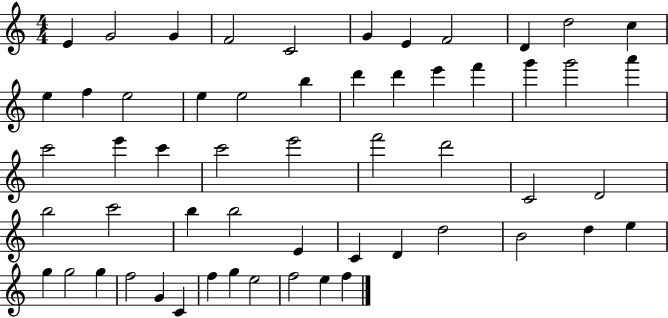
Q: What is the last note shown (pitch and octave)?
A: F5